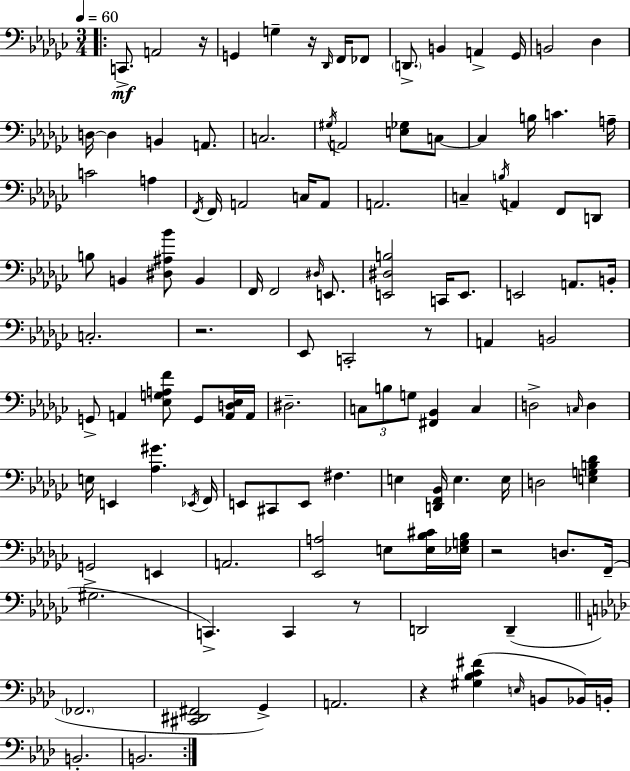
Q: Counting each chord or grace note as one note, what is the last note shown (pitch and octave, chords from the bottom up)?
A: B2